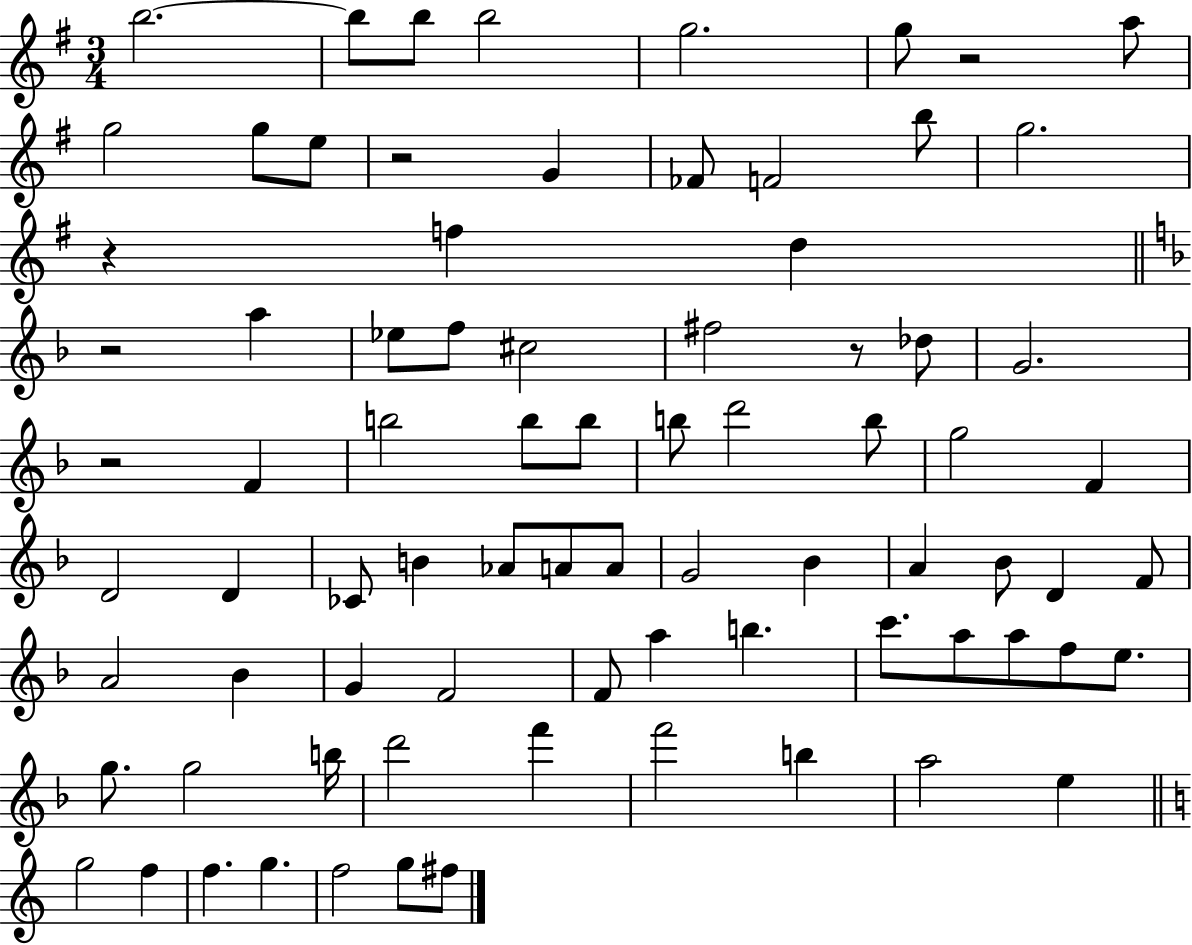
B5/h. B5/e B5/e B5/h G5/h. G5/e R/h A5/e G5/h G5/e E5/e R/h G4/q Fb4/e F4/h B5/e G5/h. R/q F5/q D5/q R/h A5/q Eb5/e F5/e C#5/h F#5/h R/e Db5/e G4/h. R/h F4/q B5/h B5/e B5/e B5/e D6/h B5/e G5/h F4/q D4/h D4/q Cb4/e B4/q Ab4/e A4/e A4/e G4/h Bb4/q A4/q Bb4/e D4/q F4/e A4/h Bb4/q G4/q F4/h F4/e A5/q B5/q. C6/e. A5/e A5/e F5/e E5/e. G5/e. G5/h B5/s D6/h F6/q F6/h B5/q A5/h E5/q G5/h F5/q F5/q. G5/q. F5/h G5/e F#5/e